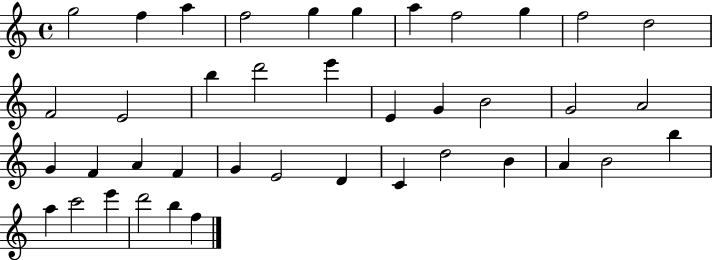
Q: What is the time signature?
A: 4/4